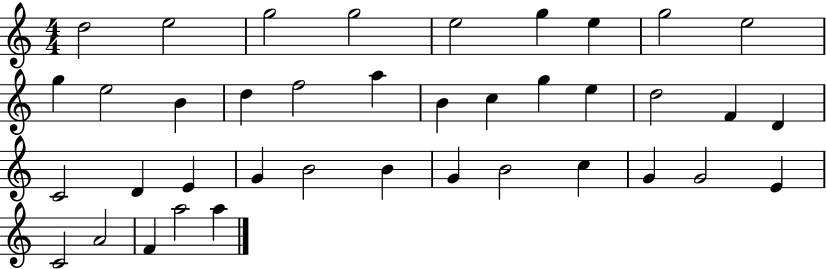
X:1
T:
M:4/4
L:1/8
K:C
d4 e4 | g4 g4 | e4 g2 e2 | g4 e4 |
g2 e4 B2 | d2 f4 a2 | B2 c2 g2 e2 | d4 F2 D2 |
C4 D2 E2 | G2 B4 B2 | G2 B4 c2 | G2 G4 E2 |
C4 A4 | F2 a4 a2 |]